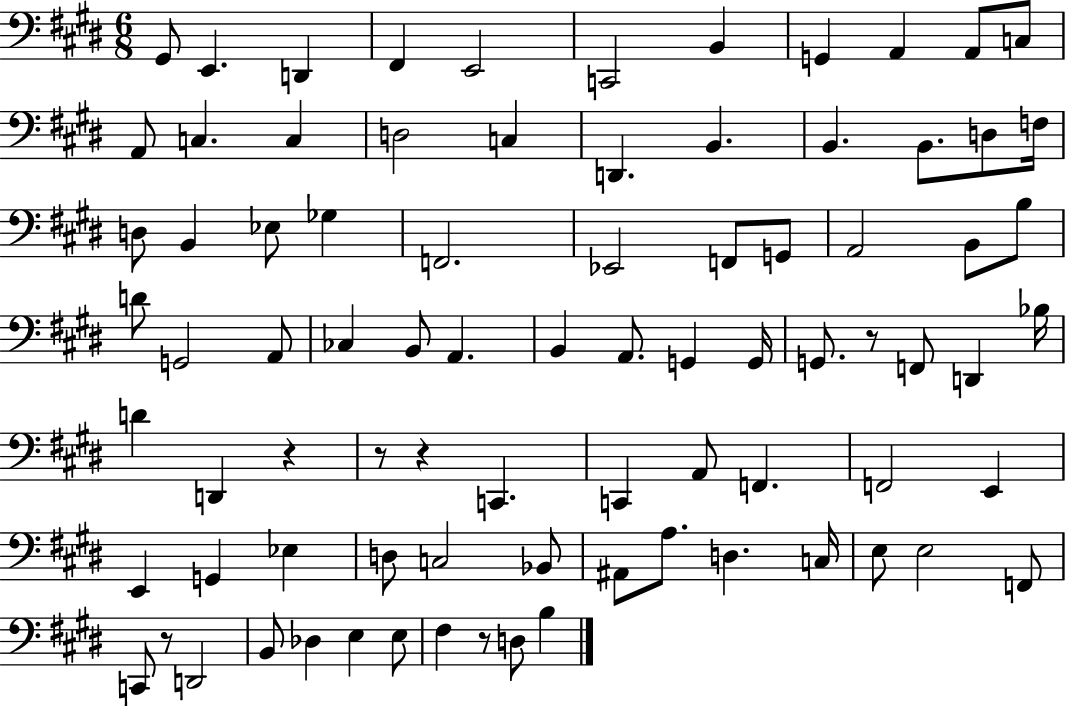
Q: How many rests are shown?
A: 6